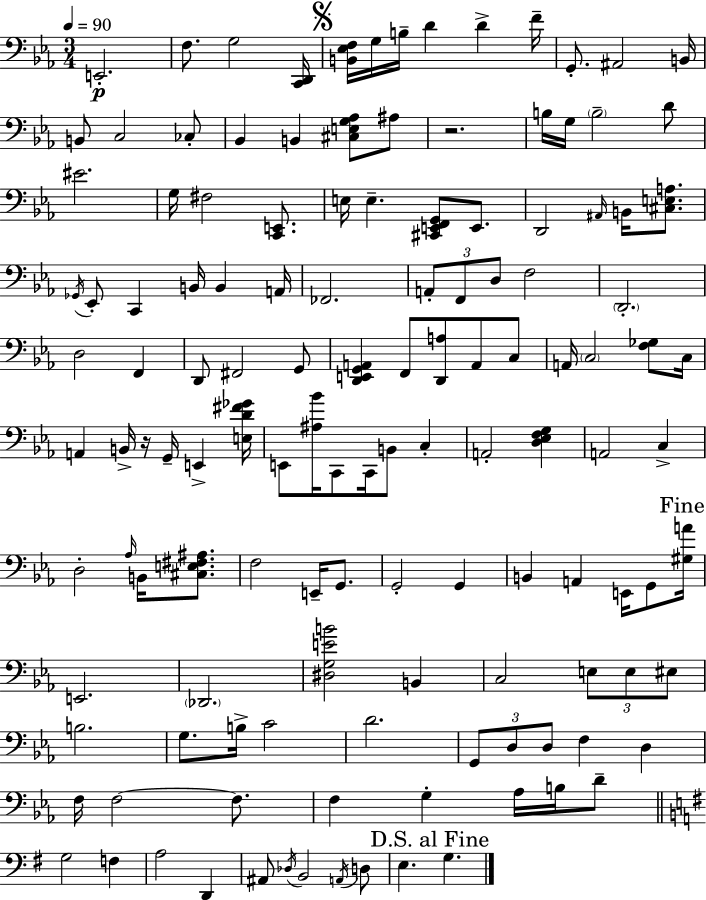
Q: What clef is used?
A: bass